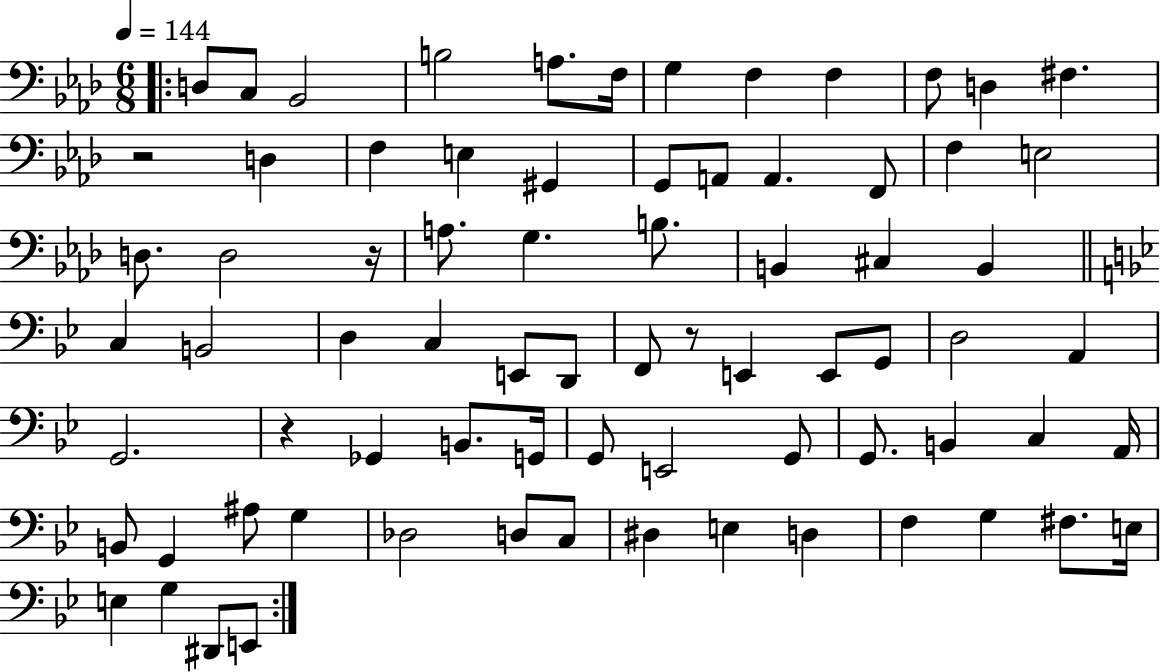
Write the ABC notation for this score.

X:1
T:
M:6/8
L:1/8
Q:1/4=144
K:Ab clef=bass
|: =D, C, B,,4 | =B,4 =A,3/2 F,/2 | G,2 F,2 F,2 | F, =D,2 ^F,3 |
z4 =D,2 | F,2 =E,2 ^G,,2 | G,, =A,, =A,,3 F,, | F,2 =E,4 |
=D,3/2 =D,4 z/2 | =A,3/2 G,3 =B,3/2 | =B,,2 ^C,2 =B,,2 ||
K:Bb clef=bass
C,2 =B,,4 | D,2 C,2 =E,, D,, | F,, z =E,,2 =E,, G,, | D,4 A,,2 |
G,,6 | z2 _G,,2 =B,,3/2 =G,,/2 | G,, =E,,4 G,, | G,,3/2 =B,,2 C,2 A,,/2 |
=B,, G,,2 ^A, G,2 | _D,4 =D, C, | ^D,2 =E,2 =D,2 | F,2 G,2 ^F,3/2 =E,/2 |
=E,2 G,2 ^D,, =E,, :|